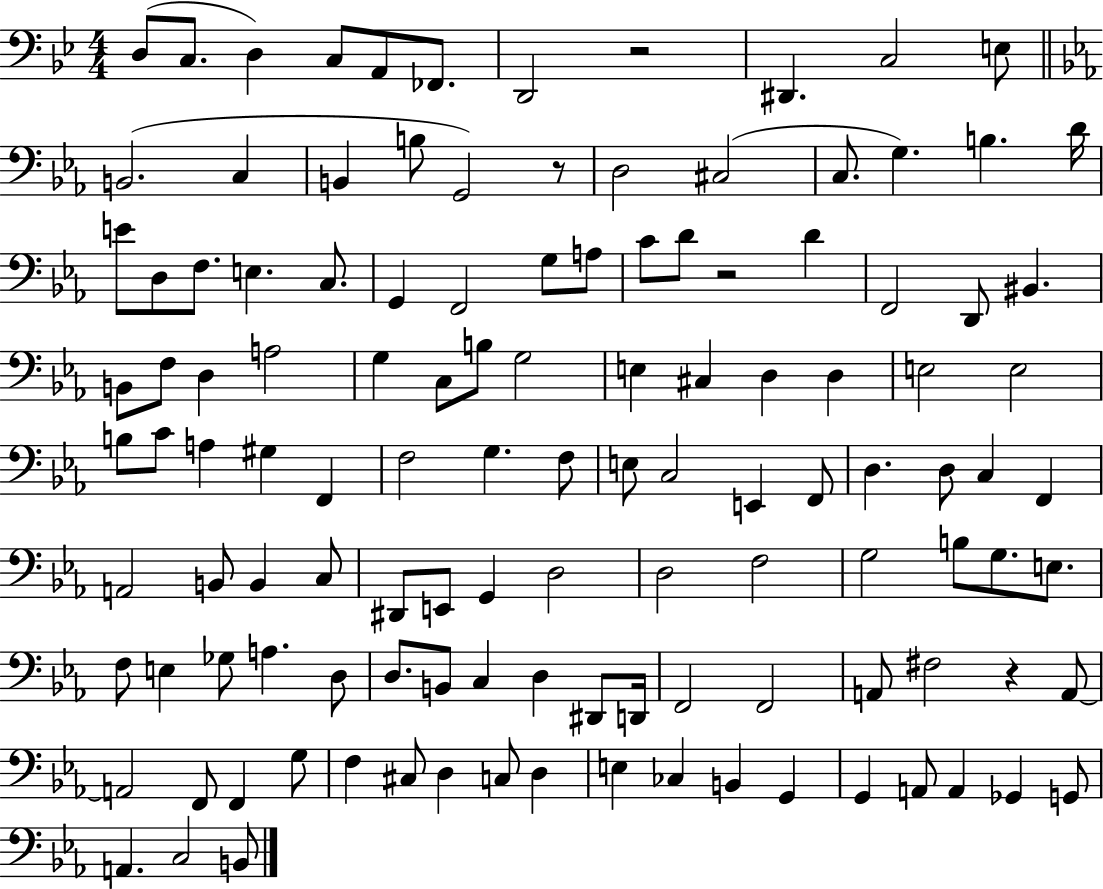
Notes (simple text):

D3/e C3/e. D3/q C3/e A2/e Fb2/e. D2/h R/h D#2/q. C3/h E3/e B2/h. C3/q B2/q B3/e G2/h R/e D3/h C#3/h C3/e. G3/q. B3/q. D4/s E4/e D3/e F3/e. E3/q. C3/e. G2/q F2/h G3/e A3/e C4/e D4/e R/h D4/q F2/h D2/e B#2/q. B2/e F3/e D3/q A3/h G3/q C3/e B3/e G3/h E3/q C#3/q D3/q D3/q E3/h E3/h B3/e C4/e A3/q G#3/q F2/q F3/h G3/q. F3/e E3/e C3/h E2/q F2/e D3/q. D3/e C3/q F2/q A2/h B2/e B2/q C3/e D#2/e E2/e G2/q D3/h D3/h F3/h G3/h B3/e G3/e. E3/e. F3/e E3/q Gb3/e A3/q. D3/e D3/e. B2/e C3/q D3/q D#2/e D2/s F2/h F2/h A2/e F#3/h R/q A2/e A2/h F2/e F2/q G3/e F3/q C#3/e D3/q C3/e D3/q E3/q Cb3/q B2/q G2/q G2/q A2/e A2/q Gb2/q G2/e A2/q. C3/h B2/e